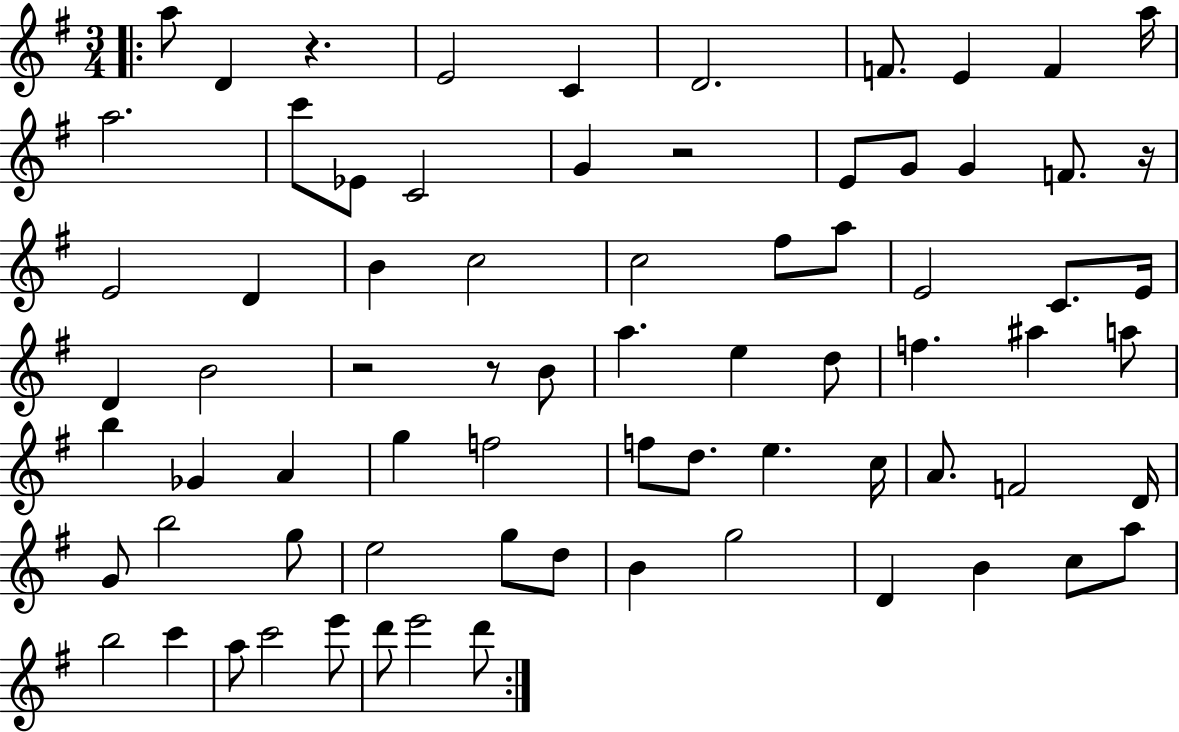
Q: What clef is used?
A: treble